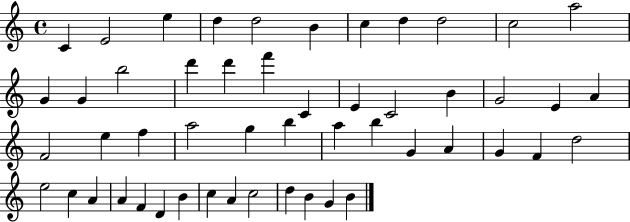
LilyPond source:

{
  \clef treble
  \time 4/4
  \defaultTimeSignature
  \key c \major
  c'4 e'2 e''4 | d''4 d''2 b'4 | c''4 d''4 d''2 | c''2 a''2 | \break g'4 g'4 b''2 | d'''4 d'''4 f'''4 c'4 | e'4 c'2 b'4 | g'2 e'4 a'4 | \break f'2 e''4 f''4 | a''2 g''4 b''4 | a''4 b''4 g'4 a'4 | g'4 f'4 d''2 | \break e''2 c''4 a'4 | a'4 f'4 d'4 b'4 | c''4 a'4 c''2 | d''4 b'4 g'4 b'4 | \break \bar "|."
}